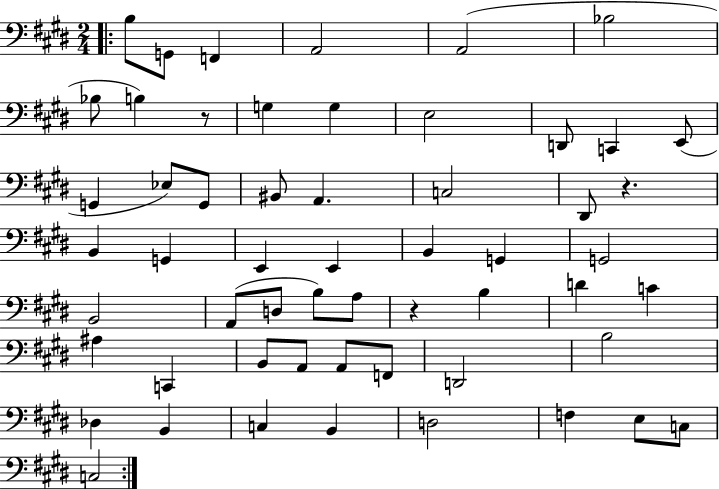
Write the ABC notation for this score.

X:1
T:
M:2/4
L:1/8
K:E clef=bass
|: B, =G,, =F,,2 | A,,4 | (A,,4 | _B,4 |
_B, =B,2) z | =G,2 =G,2 | E,4 | =D,, =C,,2 (E,, |
=G,,2 _E,) =G,, | ^B,, A,,3 | =C,4 | D,, z3 |
B,,2 =G,,2 | E,,2 E,,2 | B,,2 =G,,2 | =G,,4 |
B,,4 | (A,, =D, B,) A, | z2 B,2 | =D2 =C2 |
^A,2 =C,,2 | B,, A,, A,, =F,, | =D,,4 | B,4 |
_D,2 B,,2 | =C,2 B,,2 | =D,4 | =F,2 E, =C, |
=C,4 :|